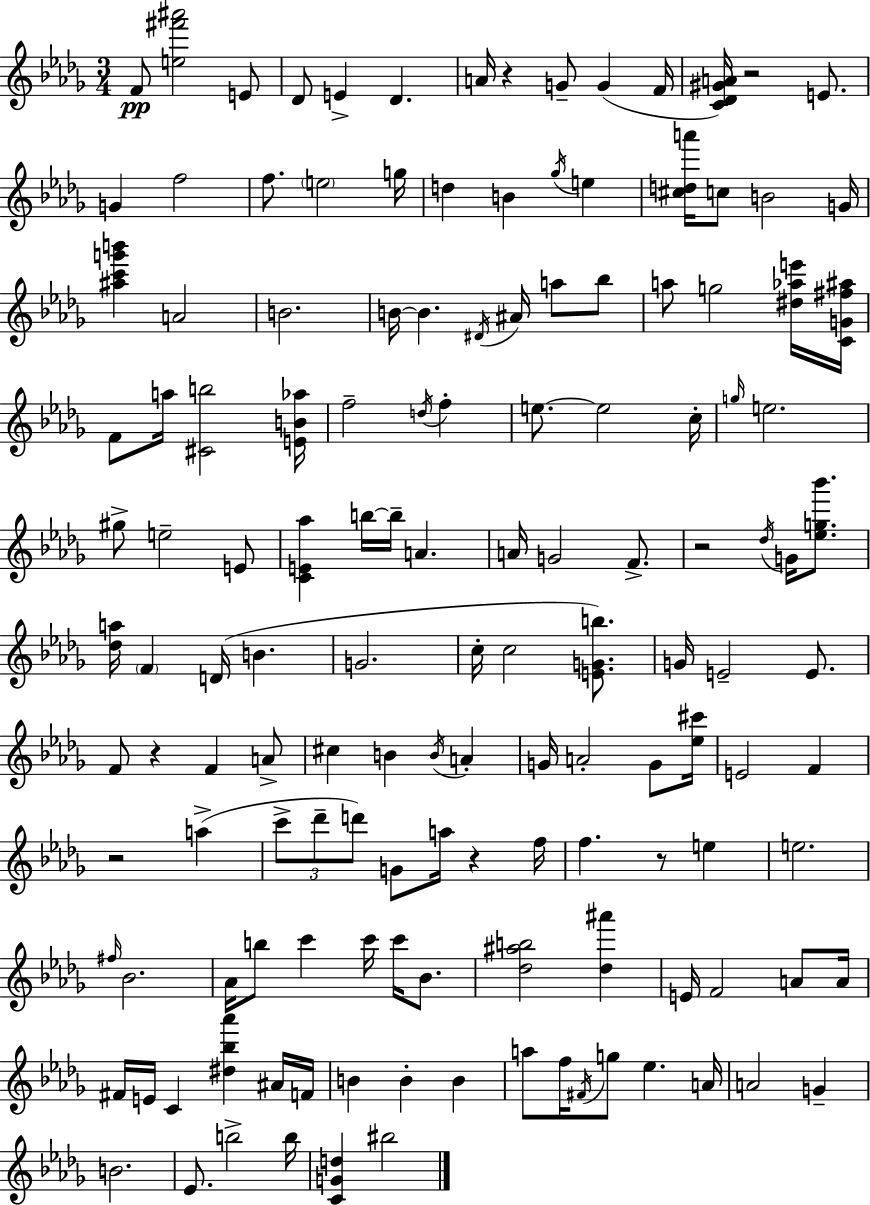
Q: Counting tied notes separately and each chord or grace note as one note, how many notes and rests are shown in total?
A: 141